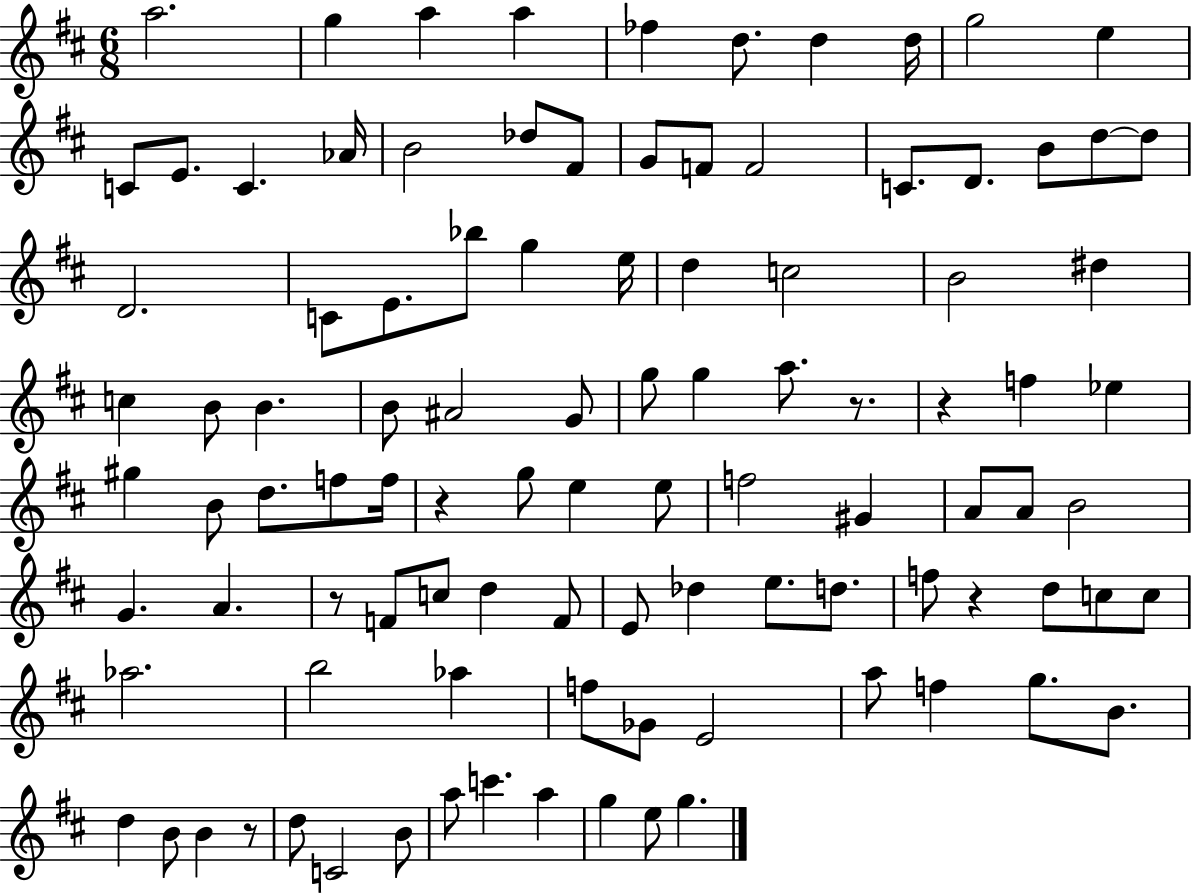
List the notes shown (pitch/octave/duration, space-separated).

A5/h. G5/q A5/q A5/q Fb5/q D5/e. D5/q D5/s G5/h E5/q C4/e E4/e. C4/q. Ab4/s B4/h Db5/e F#4/e G4/e F4/e F4/h C4/e. D4/e. B4/e D5/e D5/e D4/h. C4/e E4/e. Bb5/e G5/q E5/s D5/q C5/h B4/h D#5/q C5/q B4/e B4/q. B4/e A#4/h G4/e G5/e G5/q A5/e. R/e. R/q F5/q Eb5/q G#5/q B4/e D5/e. F5/e F5/s R/q G5/e E5/q E5/e F5/h G#4/q A4/e A4/e B4/h G4/q. A4/q. R/e F4/e C5/e D5/q F4/e E4/e Db5/q E5/e. D5/e. F5/e R/q D5/e C5/e C5/e Ab5/h. B5/h Ab5/q F5/e Gb4/e E4/h A5/e F5/q G5/e. B4/e. D5/q B4/e B4/q R/e D5/e C4/h B4/e A5/e C6/q. A5/q G5/q E5/e G5/q.